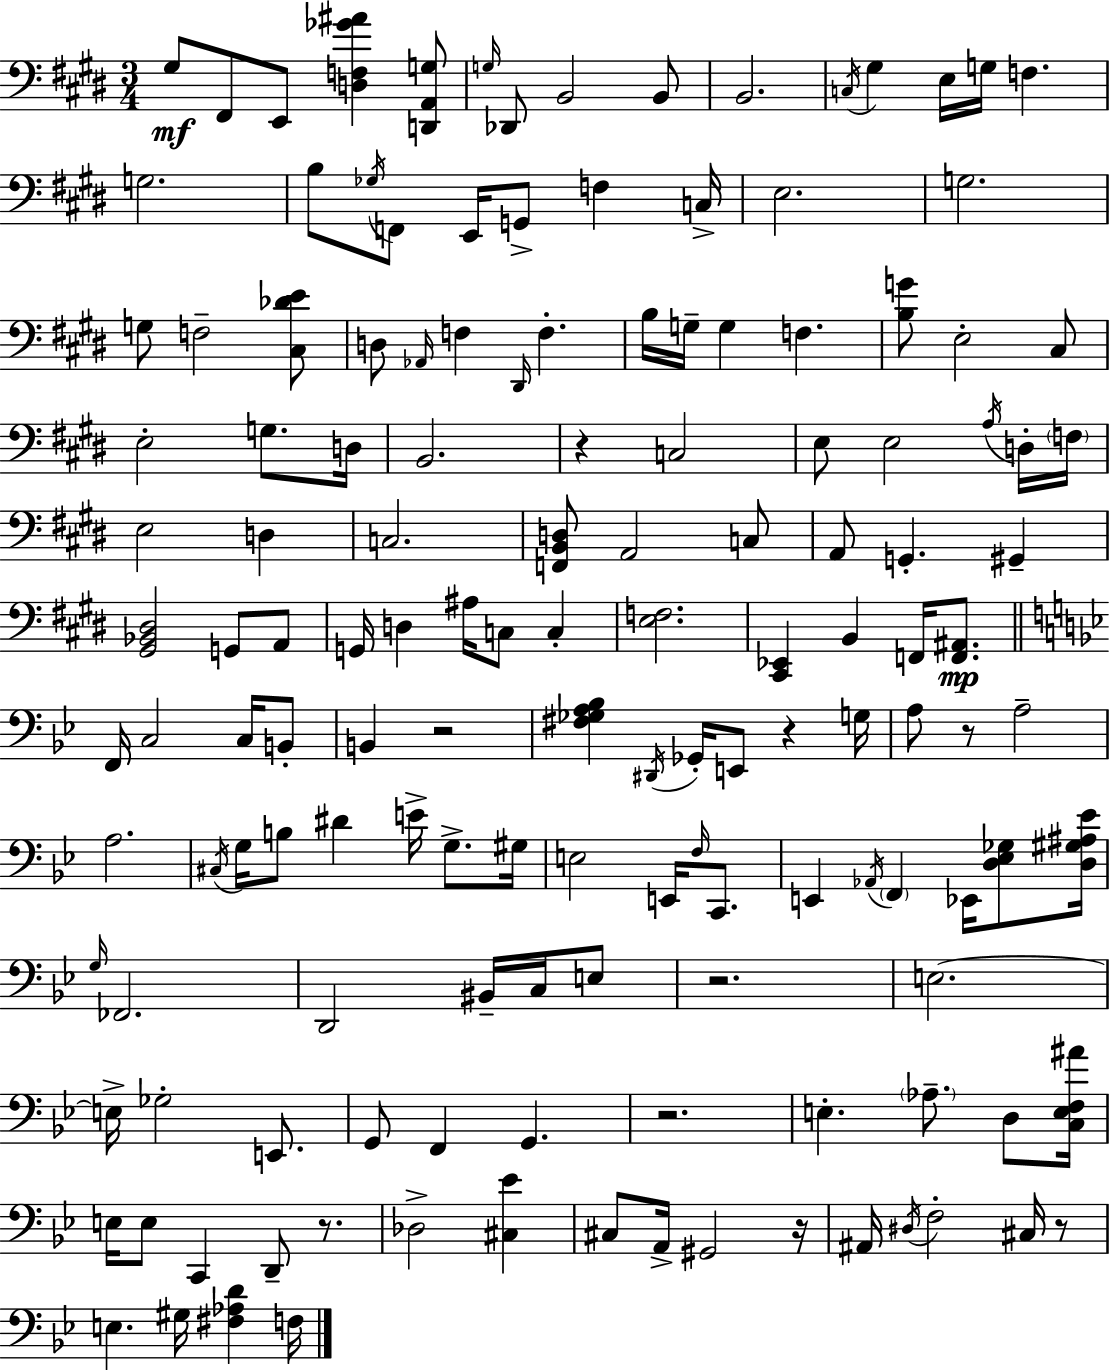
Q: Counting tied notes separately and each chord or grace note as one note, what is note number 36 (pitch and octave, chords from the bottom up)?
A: G3